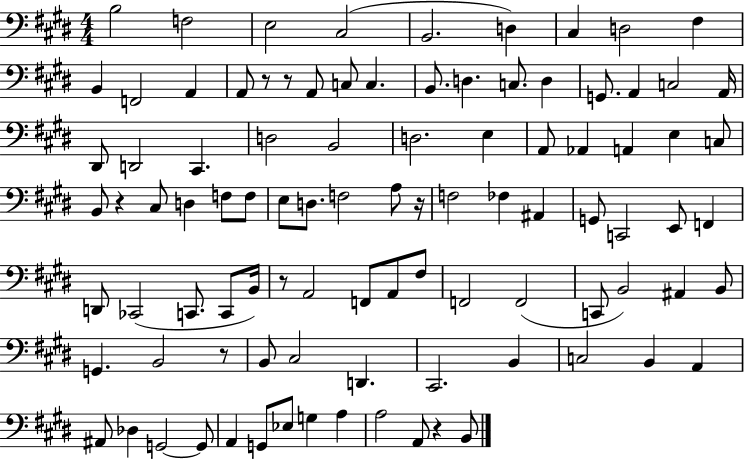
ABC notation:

X:1
T:
M:4/4
L:1/8
K:E clef=bass
B,4 =F,4 | E,4 (C,4 | B,,6 =D,2) | C,2 =D,4 F,2 |
B,,2 =F,,4 A,,2 | A,, z z A,, =C, =C,3 | B,,3/2 =D,3 =C,3/2 =D,2 | =G,,3/2 A,,2 =C,4 A,,/2 |
D,, =D,,4 C,,3 | =D,4 B,,4 | =D,6 E,2 | A,, _A,,2 =A,,2 E,2 =C, |
B,, z2 C, =D,2 =F, =F, | E, =D,3/2 =F,4 A, z/2 | =F,4 _F,2 ^A,,2 | =G,, =C,,4 E,, =F,,2 |
=D,, (_C,,4 =C,,3/2 =C,, B,,/2) | z A,,4 =F,, A,, ^F, | =F,,4 (=F,,4 | =C,, B,,4) ^A,,2 B,, |
=G,,3 B,,4 z | B,, C,4 =D,,3 | C,,6 B,,2 | =C,4 B,,2 A,,2 |
^A,, _D,2 =G,,4- =G,, | A,,2 =G,, _E, =G,2 A,2 | A,4 A,, z2 B,, |]